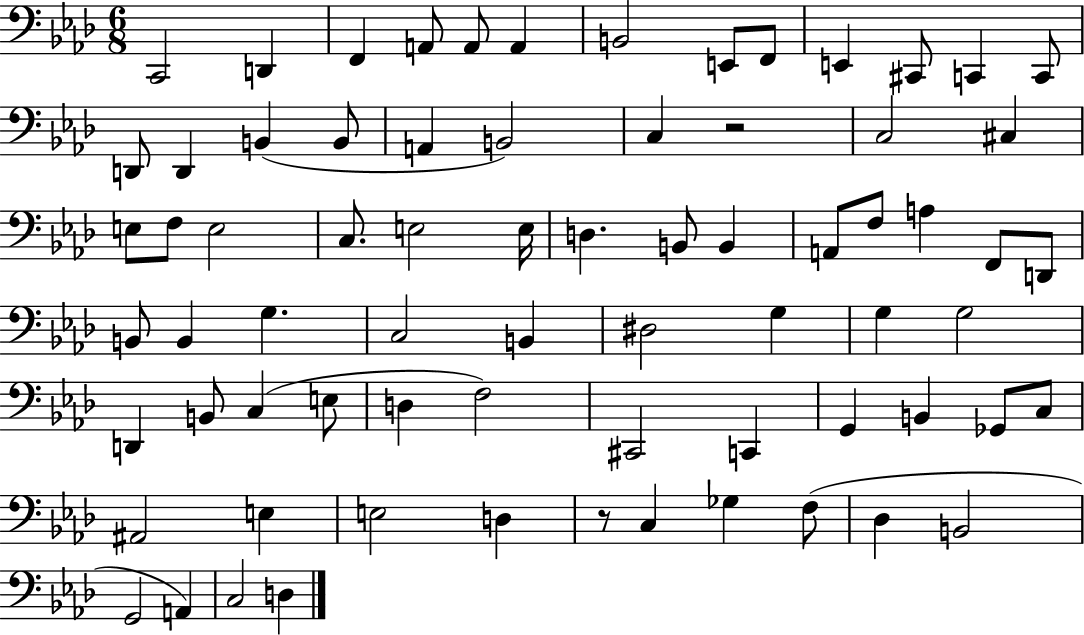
{
  \clef bass
  \numericTimeSignature
  \time 6/8
  \key aes \major
  c,2 d,4 | f,4 a,8 a,8 a,4 | b,2 e,8 f,8 | e,4 cis,8 c,4 c,8 | \break d,8 d,4 b,4( b,8 | a,4 b,2) | c4 r2 | c2 cis4 | \break e8 f8 e2 | c8. e2 e16 | d4. b,8 b,4 | a,8 f8 a4 f,8 d,8 | \break b,8 b,4 g4. | c2 b,4 | dis2 g4 | g4 g2 | \break d,4 b,8 c4( e8 | d4 f2) | cis,2 c,4 | g,4 b,4 ges,8 c8 | \break ais,2 e4 | e2 d4 | r8 c4 ges4 f8( | des4 b,2 | \break g,2 a,4) | c2 d4 | \bar "|."
}